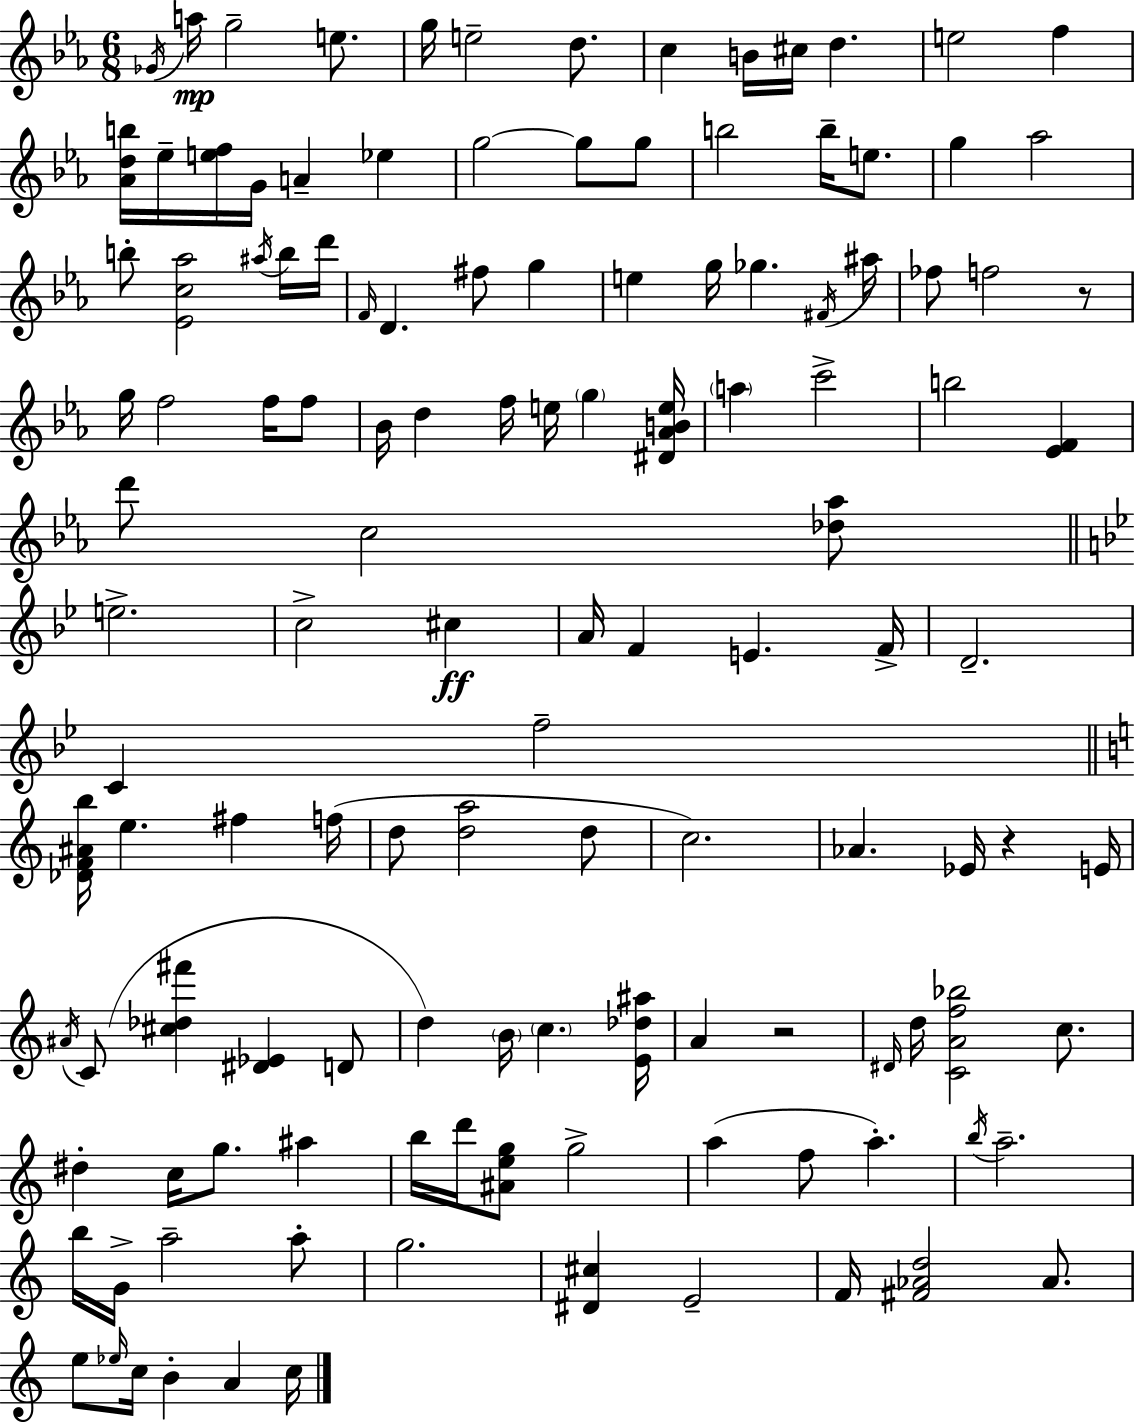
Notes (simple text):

{Gb4/s} A5/s G5/h E5/e. G5/s E5/h D5/e. C5/q B4/s C#5/s D5/q. E5/h F5/q [Ab4,D5,B5]/s Eb5/s [E5,F5]/s G4/s A4/q Eb5/q G5/h G5/e G5/e B5/h B5/s E5/e. G5/q Ab5/h B5/e [Eb4,C5,Ab5]/h {A#5/s} B5/s D6/s {F4/s} D4/q. F#5/e G5/q E5/q G5/s Gb5/q. {F#4/s} A#5/s Fb5/e F5/h R/e G5/s F5/h F5/s F5/e Bb4/s D5/q F5/s E5/s G5/q [D#4,Ab4,B4,E5]/s A5/q C6/h B5/h [Eb4,F4]/q D6/e C5/h [Db5,Ab5]/e E5/h. C5/h C#5/q A4/s F4/q E4/q. F4/s D4/h. C4/q F5/h [Db4,F4,A#4,B5]/s E5/q. F#5/q F5/s D5/e [D5,A5]/h D5/e C5/h. Ab4/q. Eb4/s R/q E4/s {A#4/s} C4/e [C#5,Db5,F#6]/q [D#4,Eb4]/q D4/e D5/q B4/s C5/q. [E4,Db5,A#5]/s A4/q R/h {D#4/s} D5/s [C4,A4,F5,Bb5]/h C5/e. D#5/q C5/s G5/e. A#5/q B5/s D6/s [A#4,E5,G5]/e G5/h A5/q F5/e A5/q. {B5/s} A5/h. B5/s G4/s A5/h A5/e G5/h. [D#4,C#5]/q E4/h F4/s [F#4,Ab4,D5]/h Ab4/e. E5/e {Eb5/s} C5/s B4/q A4/q C5/s